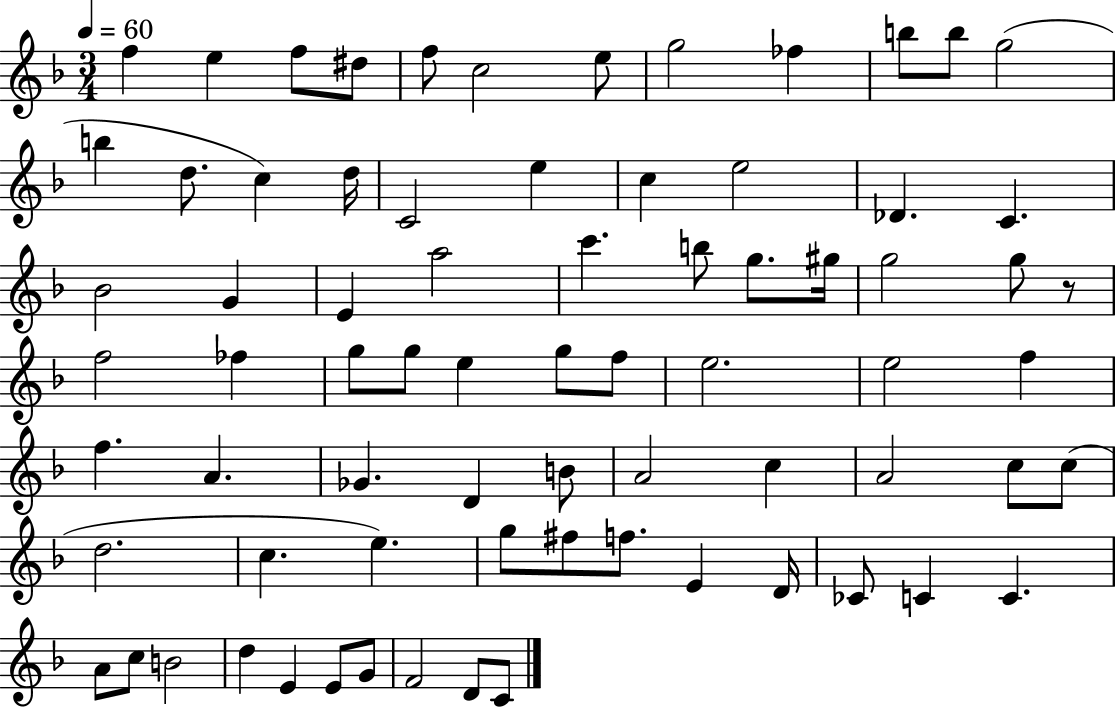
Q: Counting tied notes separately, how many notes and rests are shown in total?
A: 74